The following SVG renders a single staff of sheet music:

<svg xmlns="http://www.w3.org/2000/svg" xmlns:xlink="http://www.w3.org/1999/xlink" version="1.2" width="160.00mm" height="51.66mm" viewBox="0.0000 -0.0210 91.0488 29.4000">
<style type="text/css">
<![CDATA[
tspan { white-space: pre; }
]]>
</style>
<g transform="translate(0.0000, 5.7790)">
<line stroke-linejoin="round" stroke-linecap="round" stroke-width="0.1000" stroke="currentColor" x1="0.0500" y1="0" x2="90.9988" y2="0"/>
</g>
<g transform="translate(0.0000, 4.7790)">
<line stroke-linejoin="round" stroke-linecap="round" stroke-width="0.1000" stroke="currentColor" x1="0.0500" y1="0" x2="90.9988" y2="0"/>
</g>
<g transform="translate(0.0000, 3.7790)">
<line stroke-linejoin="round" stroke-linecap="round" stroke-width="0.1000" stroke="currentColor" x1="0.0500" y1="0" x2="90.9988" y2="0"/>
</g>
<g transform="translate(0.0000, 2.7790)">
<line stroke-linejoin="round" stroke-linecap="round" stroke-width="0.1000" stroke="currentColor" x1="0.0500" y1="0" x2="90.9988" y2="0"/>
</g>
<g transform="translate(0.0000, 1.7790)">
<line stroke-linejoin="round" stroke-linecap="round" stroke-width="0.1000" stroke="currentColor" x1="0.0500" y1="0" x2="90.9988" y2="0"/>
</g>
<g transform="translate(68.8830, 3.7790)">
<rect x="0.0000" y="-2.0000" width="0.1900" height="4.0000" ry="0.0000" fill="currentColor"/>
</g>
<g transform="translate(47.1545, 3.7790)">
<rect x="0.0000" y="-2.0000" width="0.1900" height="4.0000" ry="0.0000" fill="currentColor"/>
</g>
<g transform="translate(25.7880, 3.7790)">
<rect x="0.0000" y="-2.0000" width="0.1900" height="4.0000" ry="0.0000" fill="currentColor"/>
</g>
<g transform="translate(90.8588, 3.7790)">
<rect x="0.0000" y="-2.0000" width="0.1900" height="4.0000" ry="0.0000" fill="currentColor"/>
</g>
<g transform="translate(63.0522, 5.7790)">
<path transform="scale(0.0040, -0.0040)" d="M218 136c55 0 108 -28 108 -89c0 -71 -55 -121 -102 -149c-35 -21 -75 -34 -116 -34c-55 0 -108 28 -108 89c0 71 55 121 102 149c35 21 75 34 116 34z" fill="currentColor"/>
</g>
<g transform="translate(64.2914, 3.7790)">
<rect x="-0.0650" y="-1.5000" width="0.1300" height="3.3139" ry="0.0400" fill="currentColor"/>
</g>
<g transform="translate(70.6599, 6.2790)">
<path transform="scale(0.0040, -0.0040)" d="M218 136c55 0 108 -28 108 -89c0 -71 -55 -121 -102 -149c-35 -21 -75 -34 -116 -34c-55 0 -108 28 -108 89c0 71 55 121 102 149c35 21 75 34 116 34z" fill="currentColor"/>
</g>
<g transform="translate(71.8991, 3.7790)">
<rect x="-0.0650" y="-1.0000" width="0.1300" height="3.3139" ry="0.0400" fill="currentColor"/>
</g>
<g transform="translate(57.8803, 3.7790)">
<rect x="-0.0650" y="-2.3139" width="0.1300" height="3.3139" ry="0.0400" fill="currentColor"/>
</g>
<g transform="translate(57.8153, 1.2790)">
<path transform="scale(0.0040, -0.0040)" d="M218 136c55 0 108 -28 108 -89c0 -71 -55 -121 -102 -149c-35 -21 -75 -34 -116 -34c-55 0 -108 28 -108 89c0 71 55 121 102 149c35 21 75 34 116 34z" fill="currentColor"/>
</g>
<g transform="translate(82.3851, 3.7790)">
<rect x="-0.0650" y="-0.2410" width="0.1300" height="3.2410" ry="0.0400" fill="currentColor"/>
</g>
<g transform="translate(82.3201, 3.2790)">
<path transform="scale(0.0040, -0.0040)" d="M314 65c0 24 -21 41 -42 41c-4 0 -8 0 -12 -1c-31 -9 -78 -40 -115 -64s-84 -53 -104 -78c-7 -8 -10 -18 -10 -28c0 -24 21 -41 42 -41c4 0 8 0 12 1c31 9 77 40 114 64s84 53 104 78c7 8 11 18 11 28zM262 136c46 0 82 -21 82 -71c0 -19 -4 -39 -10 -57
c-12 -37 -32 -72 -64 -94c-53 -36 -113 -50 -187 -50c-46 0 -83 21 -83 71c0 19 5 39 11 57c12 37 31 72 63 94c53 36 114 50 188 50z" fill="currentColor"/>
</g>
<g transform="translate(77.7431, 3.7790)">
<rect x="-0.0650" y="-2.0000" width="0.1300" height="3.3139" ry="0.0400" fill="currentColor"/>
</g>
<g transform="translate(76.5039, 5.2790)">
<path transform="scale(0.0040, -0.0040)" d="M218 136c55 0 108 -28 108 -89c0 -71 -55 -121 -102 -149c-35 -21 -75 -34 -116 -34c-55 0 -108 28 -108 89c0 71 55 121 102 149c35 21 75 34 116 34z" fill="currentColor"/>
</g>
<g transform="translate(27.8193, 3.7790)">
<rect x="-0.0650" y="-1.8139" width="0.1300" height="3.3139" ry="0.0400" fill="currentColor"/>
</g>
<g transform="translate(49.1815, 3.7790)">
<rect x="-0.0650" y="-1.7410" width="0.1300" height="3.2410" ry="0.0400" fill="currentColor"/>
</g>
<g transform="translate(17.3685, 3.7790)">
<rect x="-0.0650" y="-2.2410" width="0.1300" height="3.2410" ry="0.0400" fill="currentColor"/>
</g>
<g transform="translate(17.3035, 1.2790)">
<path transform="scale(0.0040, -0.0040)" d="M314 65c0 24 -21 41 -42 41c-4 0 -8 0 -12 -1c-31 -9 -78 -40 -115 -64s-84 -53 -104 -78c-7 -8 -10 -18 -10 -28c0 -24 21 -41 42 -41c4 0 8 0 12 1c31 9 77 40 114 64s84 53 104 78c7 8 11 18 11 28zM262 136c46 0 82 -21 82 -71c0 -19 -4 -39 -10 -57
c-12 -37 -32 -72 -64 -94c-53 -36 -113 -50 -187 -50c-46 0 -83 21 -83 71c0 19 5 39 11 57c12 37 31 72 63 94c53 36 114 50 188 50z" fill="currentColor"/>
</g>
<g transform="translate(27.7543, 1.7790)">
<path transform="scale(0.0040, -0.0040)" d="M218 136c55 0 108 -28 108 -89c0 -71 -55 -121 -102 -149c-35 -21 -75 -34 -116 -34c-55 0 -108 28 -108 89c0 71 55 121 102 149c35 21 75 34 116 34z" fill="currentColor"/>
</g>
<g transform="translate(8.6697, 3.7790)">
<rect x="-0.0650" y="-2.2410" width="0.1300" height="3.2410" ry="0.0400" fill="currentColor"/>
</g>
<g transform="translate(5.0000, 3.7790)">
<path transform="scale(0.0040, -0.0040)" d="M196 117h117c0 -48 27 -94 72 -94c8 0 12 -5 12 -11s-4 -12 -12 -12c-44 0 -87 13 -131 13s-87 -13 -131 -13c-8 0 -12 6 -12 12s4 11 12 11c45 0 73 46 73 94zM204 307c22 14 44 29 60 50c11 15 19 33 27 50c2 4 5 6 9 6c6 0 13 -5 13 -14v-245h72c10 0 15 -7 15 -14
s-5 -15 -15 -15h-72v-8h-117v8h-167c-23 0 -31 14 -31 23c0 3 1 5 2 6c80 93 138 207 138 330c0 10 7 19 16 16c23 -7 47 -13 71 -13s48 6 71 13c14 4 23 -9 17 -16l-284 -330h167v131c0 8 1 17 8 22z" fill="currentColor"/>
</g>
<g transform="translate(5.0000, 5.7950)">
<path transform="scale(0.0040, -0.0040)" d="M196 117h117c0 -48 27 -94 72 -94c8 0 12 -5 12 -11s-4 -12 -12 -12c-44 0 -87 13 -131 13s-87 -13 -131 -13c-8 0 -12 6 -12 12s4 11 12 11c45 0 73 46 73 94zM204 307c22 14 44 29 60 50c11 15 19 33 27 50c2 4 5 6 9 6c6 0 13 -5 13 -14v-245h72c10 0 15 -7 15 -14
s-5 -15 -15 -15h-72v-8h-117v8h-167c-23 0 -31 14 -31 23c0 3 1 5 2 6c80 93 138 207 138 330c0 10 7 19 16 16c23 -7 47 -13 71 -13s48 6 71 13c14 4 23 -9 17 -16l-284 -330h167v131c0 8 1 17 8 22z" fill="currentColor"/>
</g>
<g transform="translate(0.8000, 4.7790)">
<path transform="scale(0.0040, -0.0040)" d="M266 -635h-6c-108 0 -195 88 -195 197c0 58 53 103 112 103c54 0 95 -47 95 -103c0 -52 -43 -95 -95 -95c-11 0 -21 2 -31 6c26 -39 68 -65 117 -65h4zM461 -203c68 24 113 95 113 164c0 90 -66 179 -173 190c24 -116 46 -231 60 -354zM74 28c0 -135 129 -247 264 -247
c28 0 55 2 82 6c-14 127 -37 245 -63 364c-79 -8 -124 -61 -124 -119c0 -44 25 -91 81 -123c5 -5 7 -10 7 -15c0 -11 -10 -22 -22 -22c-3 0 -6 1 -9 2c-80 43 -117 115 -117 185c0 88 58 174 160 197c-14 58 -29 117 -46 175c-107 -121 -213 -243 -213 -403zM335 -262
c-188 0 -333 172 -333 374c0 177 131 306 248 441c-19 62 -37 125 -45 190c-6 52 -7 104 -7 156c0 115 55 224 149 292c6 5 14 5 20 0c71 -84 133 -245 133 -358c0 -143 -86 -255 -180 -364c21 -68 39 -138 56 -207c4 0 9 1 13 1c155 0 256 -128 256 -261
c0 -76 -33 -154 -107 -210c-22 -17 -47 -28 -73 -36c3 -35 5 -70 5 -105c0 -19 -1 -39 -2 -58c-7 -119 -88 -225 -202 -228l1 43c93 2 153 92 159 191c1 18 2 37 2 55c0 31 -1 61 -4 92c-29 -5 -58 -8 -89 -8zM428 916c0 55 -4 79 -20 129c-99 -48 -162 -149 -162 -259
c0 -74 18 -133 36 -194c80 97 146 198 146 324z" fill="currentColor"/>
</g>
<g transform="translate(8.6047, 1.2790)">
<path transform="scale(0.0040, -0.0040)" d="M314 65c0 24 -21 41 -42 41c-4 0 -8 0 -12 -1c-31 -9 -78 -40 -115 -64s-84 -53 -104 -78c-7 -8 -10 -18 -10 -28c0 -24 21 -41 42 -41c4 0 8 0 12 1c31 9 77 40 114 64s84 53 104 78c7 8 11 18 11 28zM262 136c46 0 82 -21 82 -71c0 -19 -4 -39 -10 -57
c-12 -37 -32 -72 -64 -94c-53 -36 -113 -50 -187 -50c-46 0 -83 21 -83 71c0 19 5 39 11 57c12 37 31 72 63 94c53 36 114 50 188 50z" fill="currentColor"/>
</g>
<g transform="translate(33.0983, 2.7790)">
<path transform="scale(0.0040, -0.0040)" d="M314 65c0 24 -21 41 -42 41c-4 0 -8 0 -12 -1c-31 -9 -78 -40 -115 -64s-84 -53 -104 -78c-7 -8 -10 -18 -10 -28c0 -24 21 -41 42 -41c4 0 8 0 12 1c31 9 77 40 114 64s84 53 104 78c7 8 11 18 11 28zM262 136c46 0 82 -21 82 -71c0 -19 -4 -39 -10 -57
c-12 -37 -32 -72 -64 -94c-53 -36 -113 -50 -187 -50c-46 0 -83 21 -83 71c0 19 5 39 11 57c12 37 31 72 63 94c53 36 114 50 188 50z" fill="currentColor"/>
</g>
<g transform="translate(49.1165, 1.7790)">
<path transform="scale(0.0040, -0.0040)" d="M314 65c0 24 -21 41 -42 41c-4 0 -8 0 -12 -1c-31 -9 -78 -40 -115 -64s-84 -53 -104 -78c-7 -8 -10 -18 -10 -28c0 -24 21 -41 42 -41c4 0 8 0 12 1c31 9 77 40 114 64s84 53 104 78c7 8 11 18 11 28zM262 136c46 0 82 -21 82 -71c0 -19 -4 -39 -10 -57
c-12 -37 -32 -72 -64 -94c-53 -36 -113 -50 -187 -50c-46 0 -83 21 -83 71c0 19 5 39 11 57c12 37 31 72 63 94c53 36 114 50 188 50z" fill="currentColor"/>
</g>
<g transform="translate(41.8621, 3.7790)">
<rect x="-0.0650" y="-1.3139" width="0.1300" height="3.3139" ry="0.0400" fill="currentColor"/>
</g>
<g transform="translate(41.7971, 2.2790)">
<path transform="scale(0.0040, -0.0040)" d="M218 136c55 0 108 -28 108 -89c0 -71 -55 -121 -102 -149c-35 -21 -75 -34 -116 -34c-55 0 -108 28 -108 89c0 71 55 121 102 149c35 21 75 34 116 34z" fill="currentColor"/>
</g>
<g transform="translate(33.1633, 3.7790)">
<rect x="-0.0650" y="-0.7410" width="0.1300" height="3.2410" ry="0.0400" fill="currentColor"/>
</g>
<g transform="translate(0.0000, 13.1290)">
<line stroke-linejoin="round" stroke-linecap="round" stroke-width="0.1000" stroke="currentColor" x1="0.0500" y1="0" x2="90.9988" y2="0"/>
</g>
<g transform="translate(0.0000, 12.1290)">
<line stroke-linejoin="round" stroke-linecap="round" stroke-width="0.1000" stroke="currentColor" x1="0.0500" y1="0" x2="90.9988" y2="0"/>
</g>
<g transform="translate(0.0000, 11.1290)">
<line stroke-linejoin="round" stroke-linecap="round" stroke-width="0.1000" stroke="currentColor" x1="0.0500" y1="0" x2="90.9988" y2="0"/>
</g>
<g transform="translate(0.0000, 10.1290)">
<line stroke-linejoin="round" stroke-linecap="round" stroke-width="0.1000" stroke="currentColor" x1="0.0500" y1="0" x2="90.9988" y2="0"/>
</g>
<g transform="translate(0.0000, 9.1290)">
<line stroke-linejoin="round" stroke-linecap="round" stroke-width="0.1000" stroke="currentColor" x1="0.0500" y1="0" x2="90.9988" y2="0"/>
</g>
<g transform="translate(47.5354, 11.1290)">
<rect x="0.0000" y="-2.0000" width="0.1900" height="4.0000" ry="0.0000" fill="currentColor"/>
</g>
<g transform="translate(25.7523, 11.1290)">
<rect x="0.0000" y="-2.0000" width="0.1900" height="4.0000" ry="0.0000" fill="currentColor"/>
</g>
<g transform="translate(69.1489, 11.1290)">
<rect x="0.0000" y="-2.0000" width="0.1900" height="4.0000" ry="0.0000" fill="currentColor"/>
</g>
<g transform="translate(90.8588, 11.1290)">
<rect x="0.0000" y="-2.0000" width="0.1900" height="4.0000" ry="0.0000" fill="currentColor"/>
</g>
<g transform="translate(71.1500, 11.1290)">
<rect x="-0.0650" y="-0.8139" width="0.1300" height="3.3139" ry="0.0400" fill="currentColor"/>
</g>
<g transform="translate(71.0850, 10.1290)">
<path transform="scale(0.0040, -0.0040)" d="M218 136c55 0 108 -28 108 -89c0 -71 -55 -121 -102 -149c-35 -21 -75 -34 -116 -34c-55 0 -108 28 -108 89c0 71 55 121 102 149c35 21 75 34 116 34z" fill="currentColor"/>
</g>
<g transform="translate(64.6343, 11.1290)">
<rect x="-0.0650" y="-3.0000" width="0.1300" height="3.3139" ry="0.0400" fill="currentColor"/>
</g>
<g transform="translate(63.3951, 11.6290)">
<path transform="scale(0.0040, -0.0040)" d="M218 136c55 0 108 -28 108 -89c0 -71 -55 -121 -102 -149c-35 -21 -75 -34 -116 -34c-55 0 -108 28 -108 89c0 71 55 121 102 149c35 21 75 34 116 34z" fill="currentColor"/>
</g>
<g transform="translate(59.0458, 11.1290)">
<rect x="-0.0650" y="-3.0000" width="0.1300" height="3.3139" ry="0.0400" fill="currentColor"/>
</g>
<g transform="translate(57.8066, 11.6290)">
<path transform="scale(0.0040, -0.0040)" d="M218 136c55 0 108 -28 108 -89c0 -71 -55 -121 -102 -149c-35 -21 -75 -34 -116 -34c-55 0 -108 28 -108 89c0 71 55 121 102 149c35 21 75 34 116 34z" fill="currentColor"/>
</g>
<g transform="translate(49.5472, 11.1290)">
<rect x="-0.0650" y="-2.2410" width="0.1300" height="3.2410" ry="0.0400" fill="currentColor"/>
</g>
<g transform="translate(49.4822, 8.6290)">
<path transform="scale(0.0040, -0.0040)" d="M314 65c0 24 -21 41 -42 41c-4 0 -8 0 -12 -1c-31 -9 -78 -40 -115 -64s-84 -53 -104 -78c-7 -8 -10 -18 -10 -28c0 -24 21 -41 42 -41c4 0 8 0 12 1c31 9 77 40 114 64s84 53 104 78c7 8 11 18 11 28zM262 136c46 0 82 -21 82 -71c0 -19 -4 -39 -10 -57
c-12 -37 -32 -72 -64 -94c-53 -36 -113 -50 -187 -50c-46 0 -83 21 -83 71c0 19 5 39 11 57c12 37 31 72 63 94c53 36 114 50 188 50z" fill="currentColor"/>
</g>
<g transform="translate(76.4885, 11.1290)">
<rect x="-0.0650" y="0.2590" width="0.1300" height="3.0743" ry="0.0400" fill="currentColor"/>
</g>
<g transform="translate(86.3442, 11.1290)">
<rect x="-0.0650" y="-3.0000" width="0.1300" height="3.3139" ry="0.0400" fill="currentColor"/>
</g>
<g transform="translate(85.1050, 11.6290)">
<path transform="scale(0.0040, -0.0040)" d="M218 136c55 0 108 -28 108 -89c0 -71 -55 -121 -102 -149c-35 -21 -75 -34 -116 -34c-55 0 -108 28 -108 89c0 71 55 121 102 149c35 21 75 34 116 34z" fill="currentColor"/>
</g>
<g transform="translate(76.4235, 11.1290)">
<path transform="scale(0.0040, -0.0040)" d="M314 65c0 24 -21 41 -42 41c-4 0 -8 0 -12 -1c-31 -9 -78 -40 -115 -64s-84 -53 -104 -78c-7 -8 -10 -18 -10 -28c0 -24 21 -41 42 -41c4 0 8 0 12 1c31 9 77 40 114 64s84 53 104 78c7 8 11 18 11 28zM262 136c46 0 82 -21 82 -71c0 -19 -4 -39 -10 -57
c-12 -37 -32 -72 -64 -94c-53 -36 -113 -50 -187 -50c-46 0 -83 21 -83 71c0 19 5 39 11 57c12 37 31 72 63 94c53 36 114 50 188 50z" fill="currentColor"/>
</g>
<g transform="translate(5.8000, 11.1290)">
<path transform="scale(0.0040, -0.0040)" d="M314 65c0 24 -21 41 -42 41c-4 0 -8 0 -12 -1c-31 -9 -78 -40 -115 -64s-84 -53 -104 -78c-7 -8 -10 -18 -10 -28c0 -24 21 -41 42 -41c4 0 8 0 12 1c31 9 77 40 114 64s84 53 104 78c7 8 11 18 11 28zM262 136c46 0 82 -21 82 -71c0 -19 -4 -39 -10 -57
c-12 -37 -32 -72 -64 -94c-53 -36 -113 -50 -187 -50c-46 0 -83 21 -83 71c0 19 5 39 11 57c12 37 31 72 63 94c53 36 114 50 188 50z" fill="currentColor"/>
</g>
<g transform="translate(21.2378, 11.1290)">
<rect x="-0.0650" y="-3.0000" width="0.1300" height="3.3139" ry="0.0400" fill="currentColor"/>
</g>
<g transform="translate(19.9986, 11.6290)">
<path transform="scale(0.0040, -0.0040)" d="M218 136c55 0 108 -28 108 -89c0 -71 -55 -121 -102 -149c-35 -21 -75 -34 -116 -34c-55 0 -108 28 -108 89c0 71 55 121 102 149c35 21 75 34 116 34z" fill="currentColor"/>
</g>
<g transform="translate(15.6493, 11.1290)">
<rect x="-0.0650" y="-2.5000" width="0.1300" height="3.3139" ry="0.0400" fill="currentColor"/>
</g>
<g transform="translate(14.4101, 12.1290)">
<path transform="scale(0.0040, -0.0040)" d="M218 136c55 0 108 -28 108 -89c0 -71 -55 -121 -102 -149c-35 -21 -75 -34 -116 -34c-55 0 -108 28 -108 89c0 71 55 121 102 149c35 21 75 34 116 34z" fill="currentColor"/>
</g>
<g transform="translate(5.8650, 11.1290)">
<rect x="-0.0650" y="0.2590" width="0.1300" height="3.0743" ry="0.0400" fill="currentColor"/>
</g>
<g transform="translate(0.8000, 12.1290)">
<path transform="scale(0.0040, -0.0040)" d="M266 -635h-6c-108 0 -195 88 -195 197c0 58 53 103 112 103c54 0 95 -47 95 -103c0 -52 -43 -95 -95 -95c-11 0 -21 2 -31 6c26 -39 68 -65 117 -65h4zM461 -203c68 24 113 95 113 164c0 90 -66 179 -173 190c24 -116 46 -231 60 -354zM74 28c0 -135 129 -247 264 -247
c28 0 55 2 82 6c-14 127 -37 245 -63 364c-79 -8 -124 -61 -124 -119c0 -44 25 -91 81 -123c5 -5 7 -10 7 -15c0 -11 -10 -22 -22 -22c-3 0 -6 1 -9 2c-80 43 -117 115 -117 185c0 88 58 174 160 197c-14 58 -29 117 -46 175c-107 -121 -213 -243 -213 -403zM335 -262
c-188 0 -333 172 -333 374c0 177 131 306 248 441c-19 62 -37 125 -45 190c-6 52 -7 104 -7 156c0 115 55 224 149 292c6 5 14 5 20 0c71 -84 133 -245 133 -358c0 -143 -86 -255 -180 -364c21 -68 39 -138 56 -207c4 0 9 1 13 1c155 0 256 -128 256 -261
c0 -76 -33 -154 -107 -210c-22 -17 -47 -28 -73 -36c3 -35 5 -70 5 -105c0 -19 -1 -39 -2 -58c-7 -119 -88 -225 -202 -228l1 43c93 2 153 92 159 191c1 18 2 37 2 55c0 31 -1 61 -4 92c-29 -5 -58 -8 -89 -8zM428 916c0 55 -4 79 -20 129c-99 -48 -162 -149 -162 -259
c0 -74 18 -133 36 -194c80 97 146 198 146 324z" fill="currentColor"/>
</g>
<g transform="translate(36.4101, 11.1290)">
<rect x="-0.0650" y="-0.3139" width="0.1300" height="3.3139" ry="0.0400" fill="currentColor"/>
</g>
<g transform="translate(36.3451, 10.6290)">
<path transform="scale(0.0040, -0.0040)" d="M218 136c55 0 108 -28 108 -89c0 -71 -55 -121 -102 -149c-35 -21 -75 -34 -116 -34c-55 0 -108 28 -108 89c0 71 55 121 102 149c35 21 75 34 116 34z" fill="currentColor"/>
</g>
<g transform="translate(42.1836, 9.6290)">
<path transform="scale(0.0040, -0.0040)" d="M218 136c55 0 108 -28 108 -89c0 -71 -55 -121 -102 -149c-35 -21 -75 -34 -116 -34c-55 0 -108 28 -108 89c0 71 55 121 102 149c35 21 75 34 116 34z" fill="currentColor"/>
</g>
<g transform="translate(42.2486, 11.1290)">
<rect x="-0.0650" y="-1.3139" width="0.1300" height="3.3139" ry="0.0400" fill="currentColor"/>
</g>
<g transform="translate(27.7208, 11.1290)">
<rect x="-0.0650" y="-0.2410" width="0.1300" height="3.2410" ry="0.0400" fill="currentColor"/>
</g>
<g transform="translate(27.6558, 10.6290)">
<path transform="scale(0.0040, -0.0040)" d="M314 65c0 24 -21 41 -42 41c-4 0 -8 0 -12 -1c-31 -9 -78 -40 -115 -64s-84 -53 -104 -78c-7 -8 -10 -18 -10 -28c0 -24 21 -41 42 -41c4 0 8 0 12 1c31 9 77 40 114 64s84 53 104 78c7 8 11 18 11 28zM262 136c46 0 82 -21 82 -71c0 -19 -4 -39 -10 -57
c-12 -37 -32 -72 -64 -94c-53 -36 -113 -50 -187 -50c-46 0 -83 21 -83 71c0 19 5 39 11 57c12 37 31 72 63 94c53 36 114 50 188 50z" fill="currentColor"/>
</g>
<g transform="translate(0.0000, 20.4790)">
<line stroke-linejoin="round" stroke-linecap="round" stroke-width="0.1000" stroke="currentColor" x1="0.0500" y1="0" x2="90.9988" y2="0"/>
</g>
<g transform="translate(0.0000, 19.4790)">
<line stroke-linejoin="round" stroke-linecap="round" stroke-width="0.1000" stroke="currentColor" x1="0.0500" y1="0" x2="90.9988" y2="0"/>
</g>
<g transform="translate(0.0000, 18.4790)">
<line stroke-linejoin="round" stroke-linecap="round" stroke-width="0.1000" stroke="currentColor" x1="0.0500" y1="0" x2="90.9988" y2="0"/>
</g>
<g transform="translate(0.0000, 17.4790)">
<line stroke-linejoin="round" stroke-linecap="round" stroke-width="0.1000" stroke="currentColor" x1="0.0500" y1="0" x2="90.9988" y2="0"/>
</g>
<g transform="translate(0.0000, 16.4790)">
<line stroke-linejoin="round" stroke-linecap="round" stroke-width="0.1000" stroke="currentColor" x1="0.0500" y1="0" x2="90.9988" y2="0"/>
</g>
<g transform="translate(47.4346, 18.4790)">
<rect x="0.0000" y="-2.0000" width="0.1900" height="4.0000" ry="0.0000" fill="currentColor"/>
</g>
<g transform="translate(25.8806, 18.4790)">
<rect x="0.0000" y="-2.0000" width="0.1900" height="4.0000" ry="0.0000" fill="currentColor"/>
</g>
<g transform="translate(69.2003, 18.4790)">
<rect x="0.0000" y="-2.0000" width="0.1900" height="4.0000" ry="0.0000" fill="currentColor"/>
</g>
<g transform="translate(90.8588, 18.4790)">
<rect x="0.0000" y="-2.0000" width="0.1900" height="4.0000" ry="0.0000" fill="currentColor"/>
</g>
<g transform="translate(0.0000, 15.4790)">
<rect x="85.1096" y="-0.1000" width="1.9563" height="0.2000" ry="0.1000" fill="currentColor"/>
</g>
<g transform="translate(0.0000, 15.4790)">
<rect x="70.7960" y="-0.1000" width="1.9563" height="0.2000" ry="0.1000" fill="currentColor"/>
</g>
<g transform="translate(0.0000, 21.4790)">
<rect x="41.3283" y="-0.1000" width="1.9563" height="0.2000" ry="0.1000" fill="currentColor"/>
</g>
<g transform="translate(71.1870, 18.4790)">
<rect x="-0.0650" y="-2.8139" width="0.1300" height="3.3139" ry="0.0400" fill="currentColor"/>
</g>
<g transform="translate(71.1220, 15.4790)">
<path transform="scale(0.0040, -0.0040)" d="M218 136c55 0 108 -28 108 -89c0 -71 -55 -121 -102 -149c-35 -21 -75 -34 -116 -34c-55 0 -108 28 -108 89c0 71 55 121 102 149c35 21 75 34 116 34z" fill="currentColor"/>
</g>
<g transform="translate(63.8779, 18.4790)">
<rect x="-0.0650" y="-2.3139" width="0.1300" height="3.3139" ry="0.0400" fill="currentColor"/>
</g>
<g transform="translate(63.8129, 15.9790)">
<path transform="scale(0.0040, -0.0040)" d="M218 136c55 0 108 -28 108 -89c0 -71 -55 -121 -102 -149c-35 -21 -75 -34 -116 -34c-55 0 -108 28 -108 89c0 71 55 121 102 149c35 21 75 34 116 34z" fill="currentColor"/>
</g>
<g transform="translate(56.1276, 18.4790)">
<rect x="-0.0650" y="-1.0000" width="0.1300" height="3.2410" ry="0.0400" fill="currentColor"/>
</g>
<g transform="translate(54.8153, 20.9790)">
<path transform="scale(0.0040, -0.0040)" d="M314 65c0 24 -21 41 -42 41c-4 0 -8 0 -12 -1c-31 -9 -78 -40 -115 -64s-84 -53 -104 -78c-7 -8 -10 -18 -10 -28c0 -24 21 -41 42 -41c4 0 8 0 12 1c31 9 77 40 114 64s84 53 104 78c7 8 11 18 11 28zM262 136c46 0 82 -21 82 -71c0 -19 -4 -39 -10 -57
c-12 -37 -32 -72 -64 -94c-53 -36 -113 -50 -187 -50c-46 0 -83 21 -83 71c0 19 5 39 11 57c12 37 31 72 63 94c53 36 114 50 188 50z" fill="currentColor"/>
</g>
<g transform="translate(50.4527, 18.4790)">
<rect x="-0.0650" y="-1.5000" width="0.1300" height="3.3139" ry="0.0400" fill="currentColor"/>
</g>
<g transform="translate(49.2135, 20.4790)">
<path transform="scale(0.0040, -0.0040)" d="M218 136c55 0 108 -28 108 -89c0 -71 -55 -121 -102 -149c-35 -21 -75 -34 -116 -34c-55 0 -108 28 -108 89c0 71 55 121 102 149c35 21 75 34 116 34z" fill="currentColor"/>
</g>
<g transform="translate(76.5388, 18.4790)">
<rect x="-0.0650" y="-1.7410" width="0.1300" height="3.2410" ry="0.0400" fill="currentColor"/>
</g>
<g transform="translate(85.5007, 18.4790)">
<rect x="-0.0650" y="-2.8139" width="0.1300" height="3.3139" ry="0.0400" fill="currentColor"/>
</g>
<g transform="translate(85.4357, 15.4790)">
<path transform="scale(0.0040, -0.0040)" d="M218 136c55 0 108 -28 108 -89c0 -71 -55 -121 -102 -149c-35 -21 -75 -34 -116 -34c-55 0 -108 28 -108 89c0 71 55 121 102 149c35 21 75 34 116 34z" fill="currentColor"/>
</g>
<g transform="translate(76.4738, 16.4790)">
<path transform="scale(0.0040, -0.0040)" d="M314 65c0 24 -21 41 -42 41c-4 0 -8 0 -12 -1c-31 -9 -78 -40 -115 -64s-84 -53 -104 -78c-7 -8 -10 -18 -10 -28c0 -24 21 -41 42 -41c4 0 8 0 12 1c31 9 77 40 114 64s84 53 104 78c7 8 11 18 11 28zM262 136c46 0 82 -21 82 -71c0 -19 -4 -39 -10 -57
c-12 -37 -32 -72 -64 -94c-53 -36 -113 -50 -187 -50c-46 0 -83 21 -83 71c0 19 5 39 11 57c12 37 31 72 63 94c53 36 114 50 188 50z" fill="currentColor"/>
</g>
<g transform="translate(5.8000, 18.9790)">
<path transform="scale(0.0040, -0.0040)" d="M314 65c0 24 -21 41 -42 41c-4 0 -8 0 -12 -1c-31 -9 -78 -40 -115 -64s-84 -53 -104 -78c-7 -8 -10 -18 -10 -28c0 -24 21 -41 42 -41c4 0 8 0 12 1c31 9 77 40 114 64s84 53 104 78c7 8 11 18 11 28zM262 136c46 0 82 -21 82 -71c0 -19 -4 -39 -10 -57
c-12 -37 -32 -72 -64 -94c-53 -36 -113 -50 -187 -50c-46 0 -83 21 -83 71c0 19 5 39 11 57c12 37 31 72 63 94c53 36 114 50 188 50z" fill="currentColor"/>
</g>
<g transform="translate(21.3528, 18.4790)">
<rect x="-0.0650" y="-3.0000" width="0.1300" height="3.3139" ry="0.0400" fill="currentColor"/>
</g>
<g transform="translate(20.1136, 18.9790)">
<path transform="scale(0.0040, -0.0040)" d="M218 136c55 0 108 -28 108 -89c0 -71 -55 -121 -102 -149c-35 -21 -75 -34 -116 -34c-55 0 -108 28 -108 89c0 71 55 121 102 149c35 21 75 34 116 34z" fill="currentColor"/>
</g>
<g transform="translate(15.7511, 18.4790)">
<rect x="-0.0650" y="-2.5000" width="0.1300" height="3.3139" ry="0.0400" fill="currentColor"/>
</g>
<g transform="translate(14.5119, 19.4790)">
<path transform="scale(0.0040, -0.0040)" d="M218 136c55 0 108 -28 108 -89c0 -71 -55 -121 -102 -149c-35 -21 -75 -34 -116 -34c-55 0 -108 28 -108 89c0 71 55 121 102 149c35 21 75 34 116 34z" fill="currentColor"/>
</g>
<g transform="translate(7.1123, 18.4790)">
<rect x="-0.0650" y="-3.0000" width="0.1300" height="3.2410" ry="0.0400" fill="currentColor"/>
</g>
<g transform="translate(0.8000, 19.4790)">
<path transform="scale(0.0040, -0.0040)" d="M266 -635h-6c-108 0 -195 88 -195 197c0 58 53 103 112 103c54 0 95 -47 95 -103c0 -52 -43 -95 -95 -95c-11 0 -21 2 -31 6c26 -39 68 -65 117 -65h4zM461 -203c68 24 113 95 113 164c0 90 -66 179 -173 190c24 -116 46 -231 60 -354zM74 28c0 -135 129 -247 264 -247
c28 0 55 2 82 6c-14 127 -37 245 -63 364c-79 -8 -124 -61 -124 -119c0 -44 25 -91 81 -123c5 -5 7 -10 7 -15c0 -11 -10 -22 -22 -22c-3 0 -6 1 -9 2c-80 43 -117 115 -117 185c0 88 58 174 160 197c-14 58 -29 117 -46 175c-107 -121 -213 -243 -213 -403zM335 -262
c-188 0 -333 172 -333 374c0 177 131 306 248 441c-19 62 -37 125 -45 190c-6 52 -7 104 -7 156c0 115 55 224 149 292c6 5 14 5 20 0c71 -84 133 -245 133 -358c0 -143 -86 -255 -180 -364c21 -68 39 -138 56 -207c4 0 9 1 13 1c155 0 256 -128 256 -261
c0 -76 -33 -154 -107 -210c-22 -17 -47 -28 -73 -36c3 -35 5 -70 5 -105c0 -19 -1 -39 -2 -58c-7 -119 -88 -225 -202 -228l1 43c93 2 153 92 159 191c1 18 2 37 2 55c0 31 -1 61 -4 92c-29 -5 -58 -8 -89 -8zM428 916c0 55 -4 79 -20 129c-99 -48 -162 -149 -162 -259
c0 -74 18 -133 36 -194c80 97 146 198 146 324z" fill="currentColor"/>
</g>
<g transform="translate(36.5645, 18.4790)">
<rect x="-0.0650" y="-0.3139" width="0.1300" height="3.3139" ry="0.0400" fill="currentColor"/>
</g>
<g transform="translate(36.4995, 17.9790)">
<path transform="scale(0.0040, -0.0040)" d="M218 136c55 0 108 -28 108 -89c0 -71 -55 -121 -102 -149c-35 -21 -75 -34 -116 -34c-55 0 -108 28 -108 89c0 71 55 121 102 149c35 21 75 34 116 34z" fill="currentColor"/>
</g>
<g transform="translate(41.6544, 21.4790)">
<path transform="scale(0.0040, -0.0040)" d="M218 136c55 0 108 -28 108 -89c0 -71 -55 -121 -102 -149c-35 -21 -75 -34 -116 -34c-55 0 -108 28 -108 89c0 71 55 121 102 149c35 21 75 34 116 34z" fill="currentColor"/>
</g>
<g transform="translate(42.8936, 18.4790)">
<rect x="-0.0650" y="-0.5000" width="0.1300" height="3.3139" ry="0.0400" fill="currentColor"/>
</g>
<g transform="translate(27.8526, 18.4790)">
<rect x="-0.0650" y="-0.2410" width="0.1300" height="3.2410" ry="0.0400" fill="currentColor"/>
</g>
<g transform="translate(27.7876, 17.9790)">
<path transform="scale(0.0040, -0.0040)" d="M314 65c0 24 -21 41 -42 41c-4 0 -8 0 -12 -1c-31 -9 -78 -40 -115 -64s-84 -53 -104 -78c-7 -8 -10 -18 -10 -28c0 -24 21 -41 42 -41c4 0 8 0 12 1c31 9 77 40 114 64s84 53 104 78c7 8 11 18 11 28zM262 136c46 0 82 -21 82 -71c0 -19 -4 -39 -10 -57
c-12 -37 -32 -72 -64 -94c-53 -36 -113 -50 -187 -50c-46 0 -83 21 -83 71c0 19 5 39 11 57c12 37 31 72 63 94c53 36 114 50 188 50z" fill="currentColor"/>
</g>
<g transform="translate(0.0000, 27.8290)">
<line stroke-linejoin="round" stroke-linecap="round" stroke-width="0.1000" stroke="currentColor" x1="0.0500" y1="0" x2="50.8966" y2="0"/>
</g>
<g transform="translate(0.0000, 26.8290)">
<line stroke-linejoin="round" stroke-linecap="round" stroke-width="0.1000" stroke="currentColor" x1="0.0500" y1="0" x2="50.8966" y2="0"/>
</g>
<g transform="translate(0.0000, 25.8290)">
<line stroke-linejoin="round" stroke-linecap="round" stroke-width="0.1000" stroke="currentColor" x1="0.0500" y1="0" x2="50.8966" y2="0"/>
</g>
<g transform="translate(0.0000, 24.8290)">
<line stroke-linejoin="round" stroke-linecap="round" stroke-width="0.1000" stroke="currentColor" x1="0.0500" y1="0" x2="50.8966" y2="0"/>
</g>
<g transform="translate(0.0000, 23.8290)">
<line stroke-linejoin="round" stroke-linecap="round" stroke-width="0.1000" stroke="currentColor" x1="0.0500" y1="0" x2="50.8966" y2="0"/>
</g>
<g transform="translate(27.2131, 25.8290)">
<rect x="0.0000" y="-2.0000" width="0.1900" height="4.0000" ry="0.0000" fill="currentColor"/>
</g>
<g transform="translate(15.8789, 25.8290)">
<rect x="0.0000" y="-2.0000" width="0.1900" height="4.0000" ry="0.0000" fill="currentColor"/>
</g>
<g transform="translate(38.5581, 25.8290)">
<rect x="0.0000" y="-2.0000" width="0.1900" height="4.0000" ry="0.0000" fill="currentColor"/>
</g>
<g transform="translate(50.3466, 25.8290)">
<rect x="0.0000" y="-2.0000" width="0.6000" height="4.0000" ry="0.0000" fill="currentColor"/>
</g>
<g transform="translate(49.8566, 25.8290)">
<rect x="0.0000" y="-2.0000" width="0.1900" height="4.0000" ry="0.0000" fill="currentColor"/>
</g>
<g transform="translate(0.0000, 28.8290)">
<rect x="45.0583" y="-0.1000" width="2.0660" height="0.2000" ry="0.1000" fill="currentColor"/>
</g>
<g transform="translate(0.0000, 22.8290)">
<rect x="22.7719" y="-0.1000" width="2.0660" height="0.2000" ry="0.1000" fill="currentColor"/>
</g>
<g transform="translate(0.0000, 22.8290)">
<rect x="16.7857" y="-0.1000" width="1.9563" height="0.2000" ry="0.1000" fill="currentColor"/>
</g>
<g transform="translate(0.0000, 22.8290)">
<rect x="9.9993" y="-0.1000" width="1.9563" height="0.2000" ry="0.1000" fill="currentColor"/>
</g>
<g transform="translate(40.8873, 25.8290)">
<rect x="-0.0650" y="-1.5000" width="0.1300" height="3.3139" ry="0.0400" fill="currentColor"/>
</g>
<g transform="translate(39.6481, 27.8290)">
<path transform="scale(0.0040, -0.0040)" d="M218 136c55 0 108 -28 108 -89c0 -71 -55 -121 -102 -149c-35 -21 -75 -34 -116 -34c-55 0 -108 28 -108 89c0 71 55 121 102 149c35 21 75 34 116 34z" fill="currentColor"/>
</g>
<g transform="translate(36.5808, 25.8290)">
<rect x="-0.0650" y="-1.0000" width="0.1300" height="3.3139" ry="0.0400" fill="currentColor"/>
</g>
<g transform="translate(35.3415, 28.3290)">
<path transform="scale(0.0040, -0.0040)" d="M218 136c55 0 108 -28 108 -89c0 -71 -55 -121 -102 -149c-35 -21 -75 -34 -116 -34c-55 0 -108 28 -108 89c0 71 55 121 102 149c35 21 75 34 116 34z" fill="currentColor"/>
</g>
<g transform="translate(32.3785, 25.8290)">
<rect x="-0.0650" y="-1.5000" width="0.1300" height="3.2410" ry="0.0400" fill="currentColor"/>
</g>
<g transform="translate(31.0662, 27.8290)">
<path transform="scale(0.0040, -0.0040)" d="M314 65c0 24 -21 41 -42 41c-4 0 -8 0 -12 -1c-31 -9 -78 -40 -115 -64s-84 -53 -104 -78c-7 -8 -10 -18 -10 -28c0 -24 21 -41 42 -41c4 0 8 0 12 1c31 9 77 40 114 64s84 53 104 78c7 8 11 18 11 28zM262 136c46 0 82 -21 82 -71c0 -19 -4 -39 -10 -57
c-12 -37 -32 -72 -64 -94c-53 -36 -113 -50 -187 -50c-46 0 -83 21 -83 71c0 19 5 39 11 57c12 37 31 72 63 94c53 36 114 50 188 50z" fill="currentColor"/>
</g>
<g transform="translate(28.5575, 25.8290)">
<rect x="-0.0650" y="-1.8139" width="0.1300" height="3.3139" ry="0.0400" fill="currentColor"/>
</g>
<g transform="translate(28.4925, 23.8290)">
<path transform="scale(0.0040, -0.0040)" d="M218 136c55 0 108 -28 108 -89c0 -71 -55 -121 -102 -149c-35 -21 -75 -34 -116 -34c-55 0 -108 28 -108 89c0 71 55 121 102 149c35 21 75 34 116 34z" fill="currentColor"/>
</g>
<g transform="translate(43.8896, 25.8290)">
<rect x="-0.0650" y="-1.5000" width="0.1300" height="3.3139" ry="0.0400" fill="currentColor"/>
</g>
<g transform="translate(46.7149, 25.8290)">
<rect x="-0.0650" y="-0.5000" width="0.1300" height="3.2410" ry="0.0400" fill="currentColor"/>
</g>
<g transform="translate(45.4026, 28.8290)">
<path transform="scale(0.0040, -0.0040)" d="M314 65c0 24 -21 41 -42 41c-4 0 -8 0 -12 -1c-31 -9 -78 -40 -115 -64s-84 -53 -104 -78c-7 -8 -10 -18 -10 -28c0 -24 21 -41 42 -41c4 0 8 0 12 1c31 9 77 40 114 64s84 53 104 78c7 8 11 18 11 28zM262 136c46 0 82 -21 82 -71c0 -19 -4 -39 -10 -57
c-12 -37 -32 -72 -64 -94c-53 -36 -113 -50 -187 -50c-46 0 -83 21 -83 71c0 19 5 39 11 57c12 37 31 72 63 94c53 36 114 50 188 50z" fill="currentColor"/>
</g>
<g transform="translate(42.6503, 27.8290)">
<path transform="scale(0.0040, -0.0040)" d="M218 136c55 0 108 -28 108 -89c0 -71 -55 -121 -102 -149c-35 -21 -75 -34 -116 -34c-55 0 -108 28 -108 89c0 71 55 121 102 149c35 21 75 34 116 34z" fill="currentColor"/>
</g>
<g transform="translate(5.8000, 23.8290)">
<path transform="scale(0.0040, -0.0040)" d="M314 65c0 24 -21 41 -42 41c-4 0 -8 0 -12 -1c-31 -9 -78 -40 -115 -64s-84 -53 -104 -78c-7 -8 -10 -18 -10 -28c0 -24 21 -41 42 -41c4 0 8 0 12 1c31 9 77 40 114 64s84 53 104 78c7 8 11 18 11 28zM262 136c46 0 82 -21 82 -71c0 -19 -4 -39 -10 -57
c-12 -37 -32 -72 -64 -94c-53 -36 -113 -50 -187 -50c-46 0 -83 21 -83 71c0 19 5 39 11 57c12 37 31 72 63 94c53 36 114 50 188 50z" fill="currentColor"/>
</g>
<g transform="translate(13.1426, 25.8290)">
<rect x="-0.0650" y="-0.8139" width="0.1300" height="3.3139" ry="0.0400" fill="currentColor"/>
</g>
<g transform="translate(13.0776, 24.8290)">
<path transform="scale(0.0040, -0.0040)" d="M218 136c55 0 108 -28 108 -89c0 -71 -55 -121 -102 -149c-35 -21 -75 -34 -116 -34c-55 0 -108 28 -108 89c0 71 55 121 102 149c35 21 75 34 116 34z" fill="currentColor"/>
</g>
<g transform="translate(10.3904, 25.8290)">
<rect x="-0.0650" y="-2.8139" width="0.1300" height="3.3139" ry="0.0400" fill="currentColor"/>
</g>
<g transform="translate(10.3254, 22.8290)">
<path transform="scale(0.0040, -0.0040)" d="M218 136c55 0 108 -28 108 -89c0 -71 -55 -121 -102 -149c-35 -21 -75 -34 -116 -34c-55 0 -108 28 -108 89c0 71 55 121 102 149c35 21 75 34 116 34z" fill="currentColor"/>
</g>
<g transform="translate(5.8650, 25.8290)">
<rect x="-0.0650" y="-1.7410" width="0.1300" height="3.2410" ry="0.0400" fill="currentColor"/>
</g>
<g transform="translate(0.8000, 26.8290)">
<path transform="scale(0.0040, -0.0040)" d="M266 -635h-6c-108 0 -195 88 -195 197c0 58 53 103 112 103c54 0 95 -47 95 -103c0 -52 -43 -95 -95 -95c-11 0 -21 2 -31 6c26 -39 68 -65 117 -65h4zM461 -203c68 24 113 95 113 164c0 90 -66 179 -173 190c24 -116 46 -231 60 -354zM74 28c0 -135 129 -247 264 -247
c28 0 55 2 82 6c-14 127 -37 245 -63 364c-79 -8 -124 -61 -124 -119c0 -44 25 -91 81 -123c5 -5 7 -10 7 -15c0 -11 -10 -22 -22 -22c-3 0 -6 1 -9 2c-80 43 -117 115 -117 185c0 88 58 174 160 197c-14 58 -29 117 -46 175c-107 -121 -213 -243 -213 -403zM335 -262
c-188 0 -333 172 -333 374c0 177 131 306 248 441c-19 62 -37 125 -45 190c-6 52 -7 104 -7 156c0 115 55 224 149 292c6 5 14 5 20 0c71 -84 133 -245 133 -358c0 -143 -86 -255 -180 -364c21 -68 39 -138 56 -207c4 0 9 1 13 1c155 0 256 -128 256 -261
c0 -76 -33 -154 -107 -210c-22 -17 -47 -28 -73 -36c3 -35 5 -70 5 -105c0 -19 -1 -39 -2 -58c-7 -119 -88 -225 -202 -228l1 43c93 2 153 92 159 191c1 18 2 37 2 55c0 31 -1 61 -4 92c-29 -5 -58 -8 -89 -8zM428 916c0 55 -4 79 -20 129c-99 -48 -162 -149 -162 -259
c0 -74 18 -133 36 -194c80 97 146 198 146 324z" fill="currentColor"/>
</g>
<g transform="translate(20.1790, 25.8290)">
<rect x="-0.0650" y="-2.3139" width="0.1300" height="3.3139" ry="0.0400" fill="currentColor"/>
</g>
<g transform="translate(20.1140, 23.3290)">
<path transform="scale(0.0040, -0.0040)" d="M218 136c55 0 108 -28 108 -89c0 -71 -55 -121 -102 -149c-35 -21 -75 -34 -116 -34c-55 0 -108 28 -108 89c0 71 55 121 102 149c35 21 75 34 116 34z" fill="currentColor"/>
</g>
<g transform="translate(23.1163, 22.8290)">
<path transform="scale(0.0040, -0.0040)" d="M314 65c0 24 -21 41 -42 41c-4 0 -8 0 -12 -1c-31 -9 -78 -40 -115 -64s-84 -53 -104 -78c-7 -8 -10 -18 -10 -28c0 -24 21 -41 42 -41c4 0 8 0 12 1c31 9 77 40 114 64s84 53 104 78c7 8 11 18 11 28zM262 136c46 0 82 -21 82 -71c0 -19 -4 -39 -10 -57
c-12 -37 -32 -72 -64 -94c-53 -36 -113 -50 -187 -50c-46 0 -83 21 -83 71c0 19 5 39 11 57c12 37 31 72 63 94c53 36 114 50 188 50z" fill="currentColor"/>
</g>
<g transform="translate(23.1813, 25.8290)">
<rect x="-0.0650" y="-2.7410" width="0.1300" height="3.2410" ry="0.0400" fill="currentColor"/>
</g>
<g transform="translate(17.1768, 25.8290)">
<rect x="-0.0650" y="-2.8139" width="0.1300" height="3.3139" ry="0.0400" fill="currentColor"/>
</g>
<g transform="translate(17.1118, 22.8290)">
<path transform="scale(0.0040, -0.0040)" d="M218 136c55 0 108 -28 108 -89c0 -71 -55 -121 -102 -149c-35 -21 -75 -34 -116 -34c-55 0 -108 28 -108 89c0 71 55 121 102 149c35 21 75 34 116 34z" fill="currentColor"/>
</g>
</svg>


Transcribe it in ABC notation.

X:1
T:
M:4/4
L:1/8
K:C
g4 g4 | f2 d4 e2 | f4 g2 E2 | D2 F2 c4 |
B4 G2 A2 | c4 c2 e2 | g4 A2 A2 | d2 B4 A2 |
A4 G2 A2 | c4 c2 C2 | E2 D4 g2 | a2 f4 a2 |
f4 a2 d2 | a2 g2 a4 | f2 E4 D2 | E2 E2 C4 |]